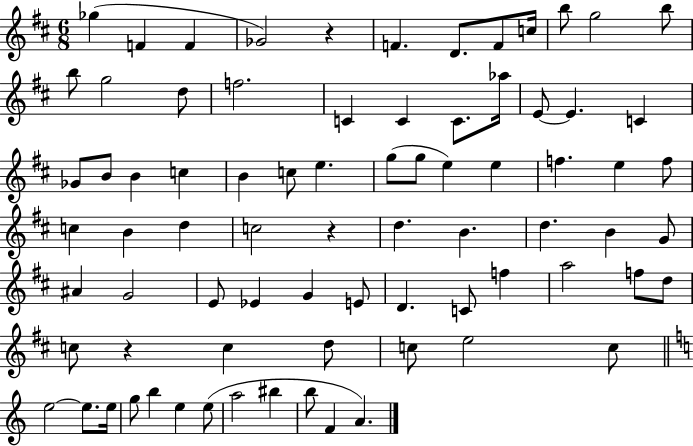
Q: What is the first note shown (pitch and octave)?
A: Gb5